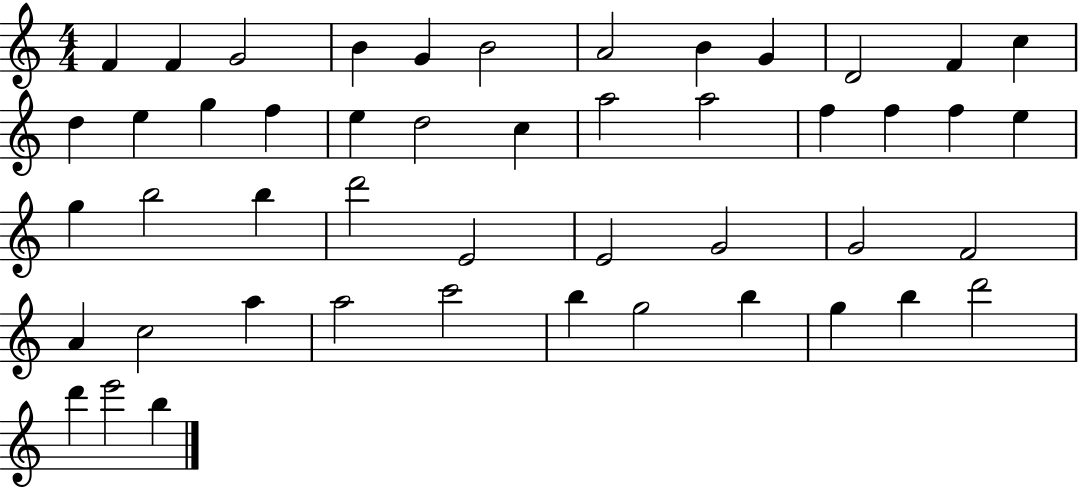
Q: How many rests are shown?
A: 0